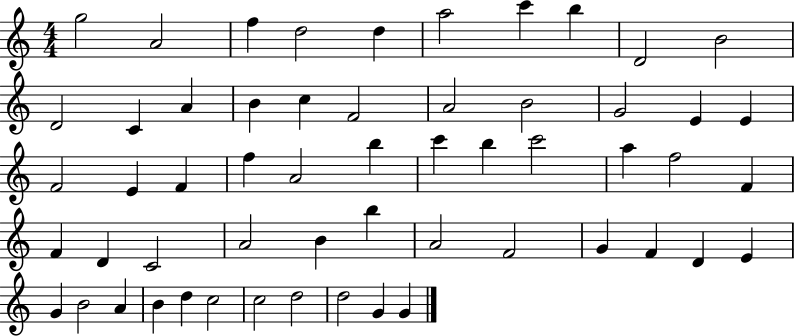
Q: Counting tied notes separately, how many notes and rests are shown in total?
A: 56